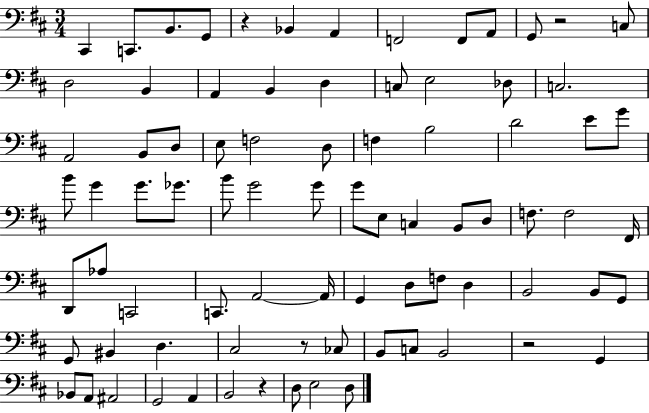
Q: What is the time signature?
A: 3/4